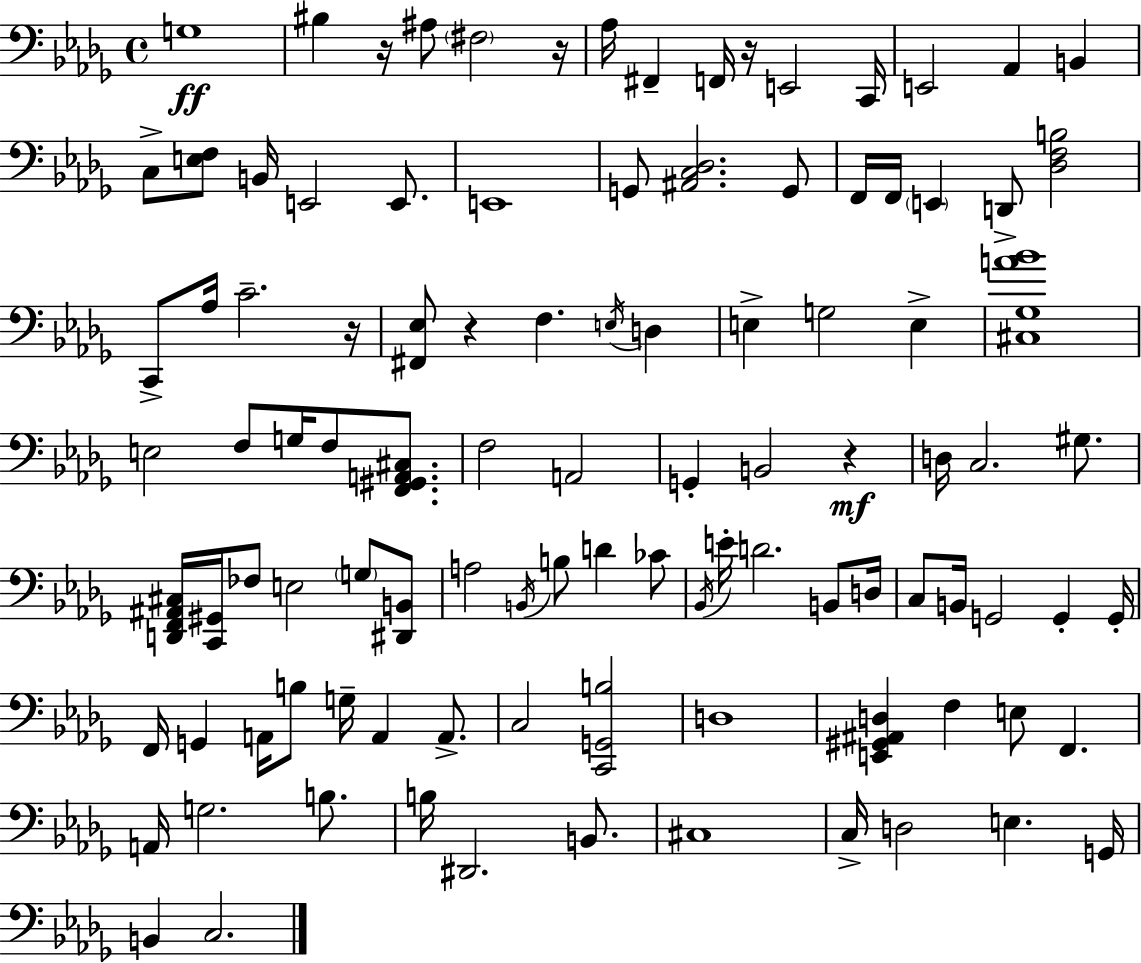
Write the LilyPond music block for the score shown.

{
  \clef bass
  \time 4/4
  \defaultTimeSignature
  \key bes \minor
  g1\ff | bis4 r16 ais8 \parenthesize fis2 r16 | aes16 fis,4-- f,16 r16 e,2 c,16 | e,2 aes,4 b,4 | \break c8-> <e f>8 b,16 e,2 e,8. | e,1 | g,8 <ais, c des>2. g,8 | f,16 f,16 \parenthesize e,4 d,8-> <des f b>2 | \break c,8-> aes16 c'2.-- r16 | <fis, ees>8 r4 f4. \acciaccatura { e16 } d4 | e4-> g2 e4-> | <cis ges a' bes'>1 | \break e2 f8 g16 f8 <f, gis, a, cis>8. | f2 a,2 | g,4-. b,2 r4\mf | d16 c2. gis8. | \break <d, f, ais, cis>16 <c, gis,>16 fes8 e2 \parenthesize g8 <dis, b,>8 | a2 \acciaccatura { b,16 } b8 d'4 ces'8 | \acciaccatura { bes,16 } e'16-. d'2. b,8 d16 | c8 b,16 g,2 g,4-. g,16-. | \break f,16 g,4 a,16 b8 g16-- a,4 a,8.-> | c2 <c, g, b>2 | d1 | <e, gis, ais, d>4 f4 e8 f,4. | \break a,16 g2. b8. | b16 dis,2. b,8. | cis1 | c16-> d2 e4. g,16 | \break b,4 c2. | \bar "|."
}